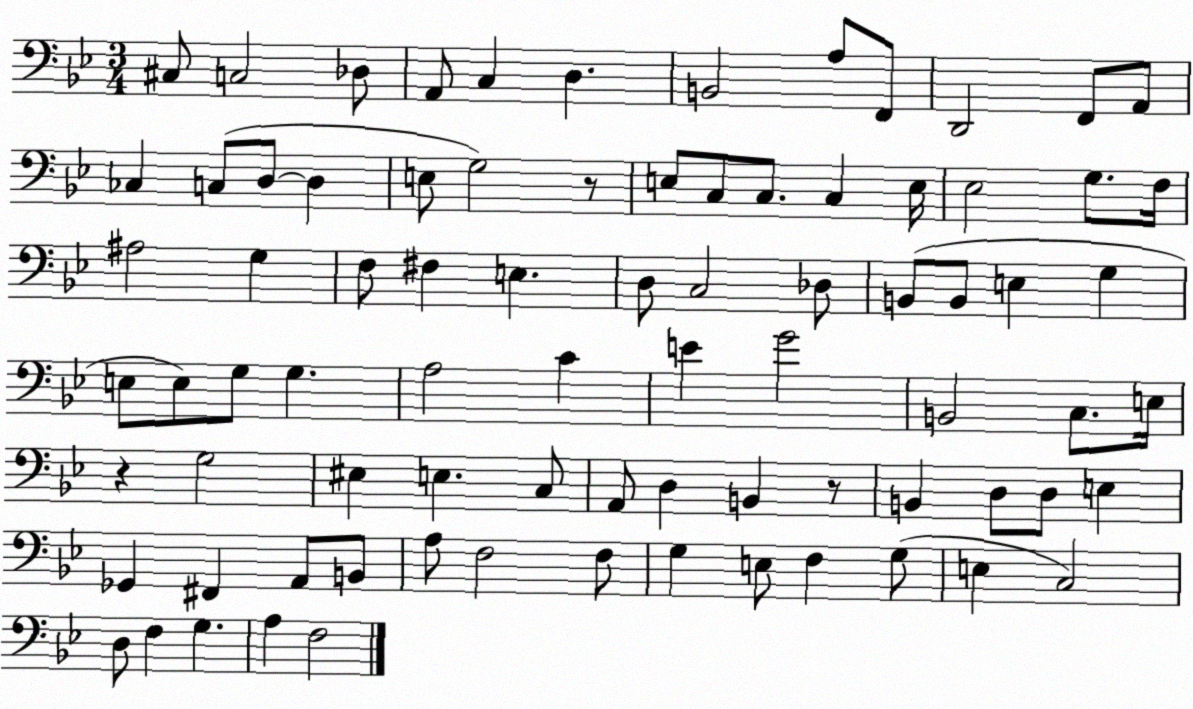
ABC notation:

X:1
T:
M:3/4
L:1/8
K:Bb clef=bass
^C, =C,4 _D, | A,, C,2 D,3 | =B,,4 A, F,, | D,,4 F,, A,, |
_C,2 (=C, D,- D,2 | =E, G,4) z | =E, C, C,3/2 C,2 =E,/2 | E,4 G,3/2 F,/2 |
^A,4 G,2 | F, ^F,2 =E,3 | D, C,4 _D, | (=B,, =B,, =E,2 G,2 |
=E, =E,) G, G,3 | A,4 C2 | =E2 G4 | =B,,4 C,3/2 =E,/2 |
z2 G,4 | ^E,2 =E,3 C, | A,, D,2 =B,,2 z | =B,,2 D, D, =E,2 |
_G,,2 ^F,,2 A,, =B,, | A, F,4 F, | G,2 =E, F,2 (G, | =E,2 C,4) |
D, F,2 G,3 | A,2 F,4 |]